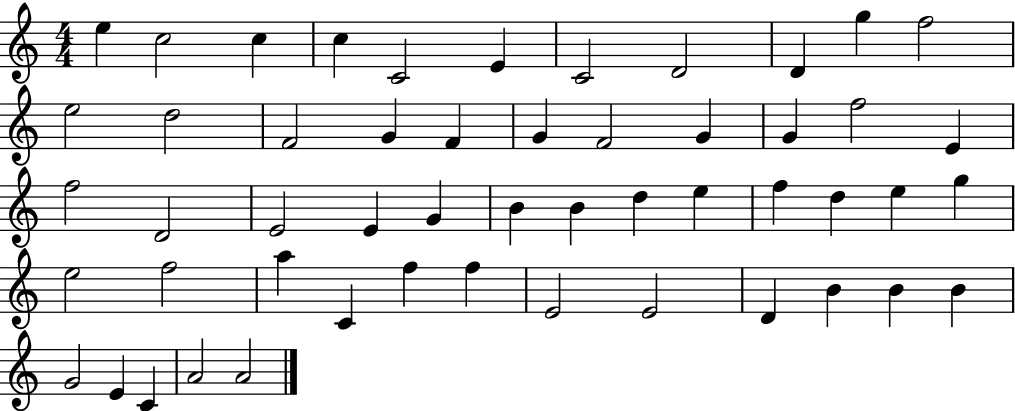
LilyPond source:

{
  \clef treble
  \numericTimeSignature
  \time 4/4
  \key c \major
  e''4 c''2 c''4 | c''4 c'2 e'4 | c'2 d'2 | d'4 g''4 f''2 | \break e''2 d''2 | f'2 g'4 f'4 | g'4 f'2 g'4 | g'4 f''2 e'4 | \break f''2 d'2 | e'2 e'4 g'4 | b'4 b'4 d''4 e''4 | f''4 d''4 e''4 g''4 | \break e''2 f''2 | a''4 c'4 f''4 f''4 | e'2 e'2 | d'4 b'4 b'4 b'4 | \break g'2 e'4 c'4 | a'2 a'2 | \bar "|."
}